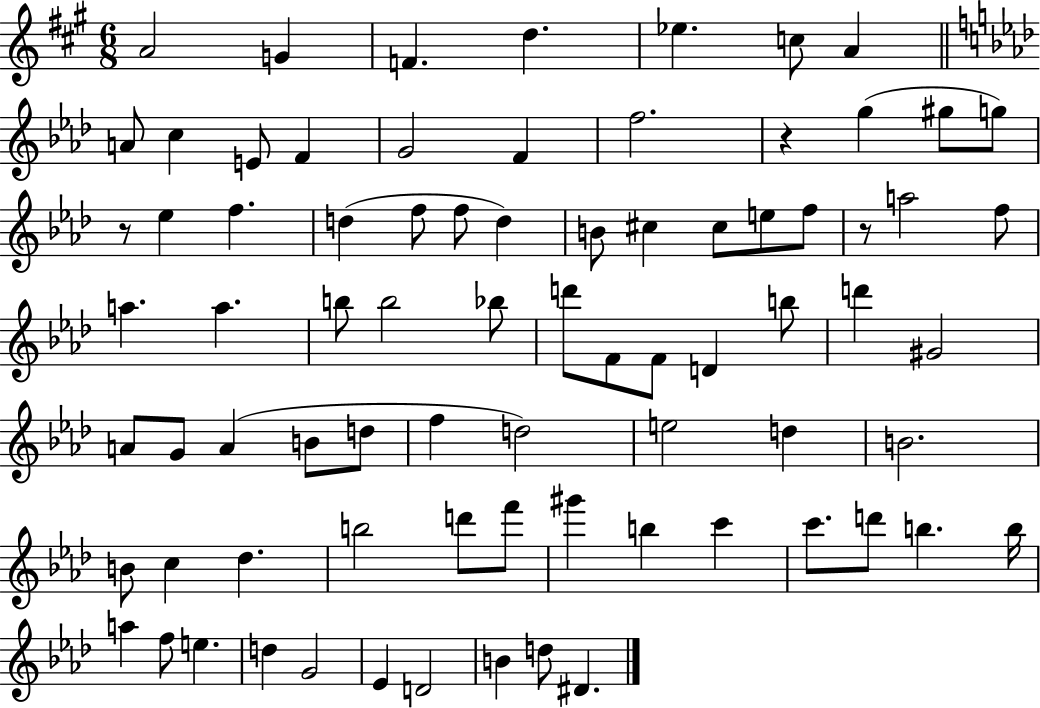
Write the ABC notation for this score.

X:1
T:
M:6/8
L:1/8
K:A
A4 =G2 | =F3 d3 | _e3 =c A2 ||
K:Ab
=A c2 =E F2 | G4 F2 | f6 | z2 (g2 ^g =g) |
z e2 f3 | (=d2 f f =d2) | =B ^c2 ^c =e f | z =a4 f |
=a3 =a3 | =b =b4 _b | =d' F F =D2 =b | =d'2 ^G4 |
=A G (=A2 =B =d | f2 =d4) | =e4 =d2 | =B6 |
=B c2 d3 | =b4 =d' f' | ^g'2 =b2 c'2 | c'3/2 =d' =b3 =b/2 |
=a2 f =e3 | =d2 G4 | E2 =D4 | =B2 =d ^D3 |]